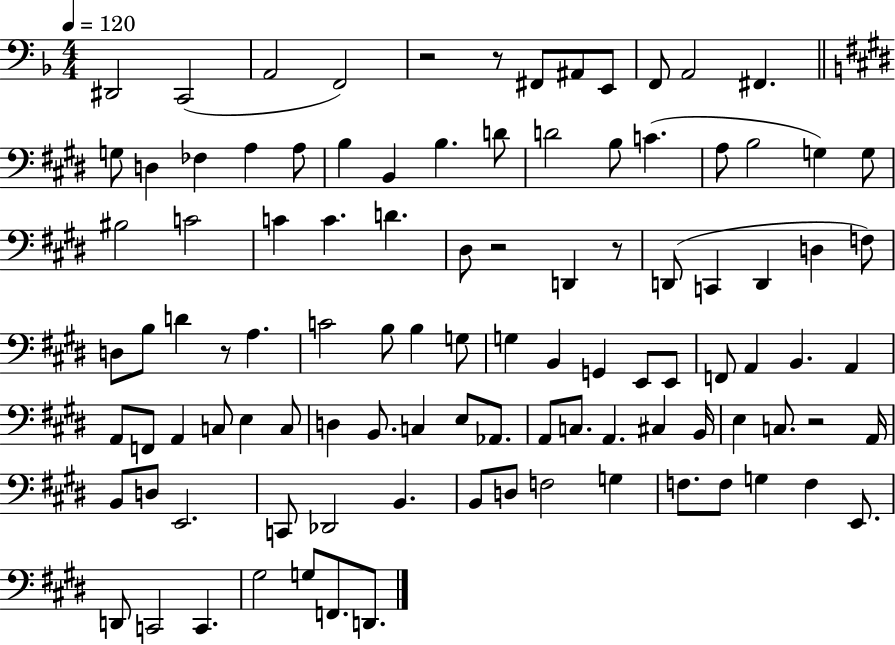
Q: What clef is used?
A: bass